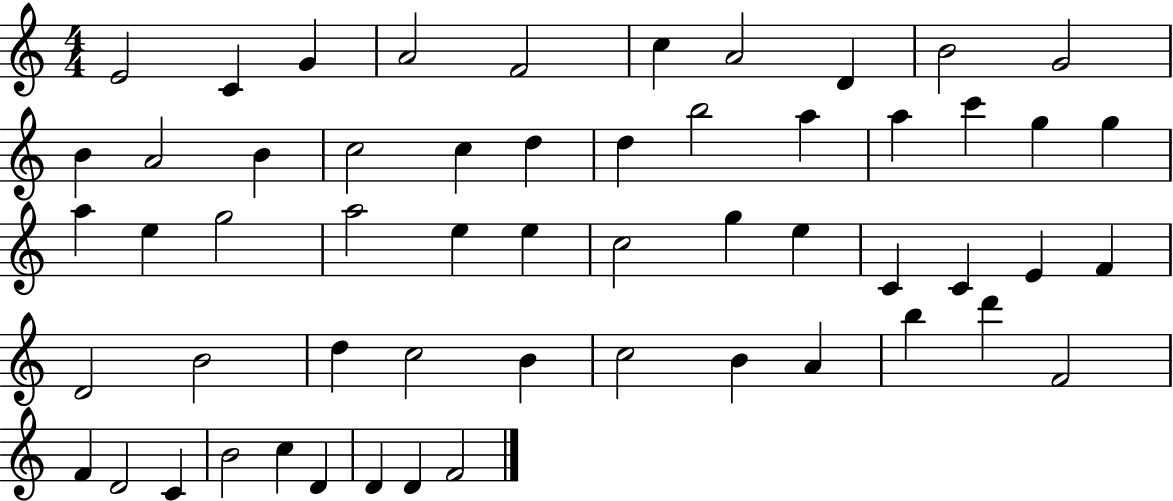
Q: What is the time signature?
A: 4/4